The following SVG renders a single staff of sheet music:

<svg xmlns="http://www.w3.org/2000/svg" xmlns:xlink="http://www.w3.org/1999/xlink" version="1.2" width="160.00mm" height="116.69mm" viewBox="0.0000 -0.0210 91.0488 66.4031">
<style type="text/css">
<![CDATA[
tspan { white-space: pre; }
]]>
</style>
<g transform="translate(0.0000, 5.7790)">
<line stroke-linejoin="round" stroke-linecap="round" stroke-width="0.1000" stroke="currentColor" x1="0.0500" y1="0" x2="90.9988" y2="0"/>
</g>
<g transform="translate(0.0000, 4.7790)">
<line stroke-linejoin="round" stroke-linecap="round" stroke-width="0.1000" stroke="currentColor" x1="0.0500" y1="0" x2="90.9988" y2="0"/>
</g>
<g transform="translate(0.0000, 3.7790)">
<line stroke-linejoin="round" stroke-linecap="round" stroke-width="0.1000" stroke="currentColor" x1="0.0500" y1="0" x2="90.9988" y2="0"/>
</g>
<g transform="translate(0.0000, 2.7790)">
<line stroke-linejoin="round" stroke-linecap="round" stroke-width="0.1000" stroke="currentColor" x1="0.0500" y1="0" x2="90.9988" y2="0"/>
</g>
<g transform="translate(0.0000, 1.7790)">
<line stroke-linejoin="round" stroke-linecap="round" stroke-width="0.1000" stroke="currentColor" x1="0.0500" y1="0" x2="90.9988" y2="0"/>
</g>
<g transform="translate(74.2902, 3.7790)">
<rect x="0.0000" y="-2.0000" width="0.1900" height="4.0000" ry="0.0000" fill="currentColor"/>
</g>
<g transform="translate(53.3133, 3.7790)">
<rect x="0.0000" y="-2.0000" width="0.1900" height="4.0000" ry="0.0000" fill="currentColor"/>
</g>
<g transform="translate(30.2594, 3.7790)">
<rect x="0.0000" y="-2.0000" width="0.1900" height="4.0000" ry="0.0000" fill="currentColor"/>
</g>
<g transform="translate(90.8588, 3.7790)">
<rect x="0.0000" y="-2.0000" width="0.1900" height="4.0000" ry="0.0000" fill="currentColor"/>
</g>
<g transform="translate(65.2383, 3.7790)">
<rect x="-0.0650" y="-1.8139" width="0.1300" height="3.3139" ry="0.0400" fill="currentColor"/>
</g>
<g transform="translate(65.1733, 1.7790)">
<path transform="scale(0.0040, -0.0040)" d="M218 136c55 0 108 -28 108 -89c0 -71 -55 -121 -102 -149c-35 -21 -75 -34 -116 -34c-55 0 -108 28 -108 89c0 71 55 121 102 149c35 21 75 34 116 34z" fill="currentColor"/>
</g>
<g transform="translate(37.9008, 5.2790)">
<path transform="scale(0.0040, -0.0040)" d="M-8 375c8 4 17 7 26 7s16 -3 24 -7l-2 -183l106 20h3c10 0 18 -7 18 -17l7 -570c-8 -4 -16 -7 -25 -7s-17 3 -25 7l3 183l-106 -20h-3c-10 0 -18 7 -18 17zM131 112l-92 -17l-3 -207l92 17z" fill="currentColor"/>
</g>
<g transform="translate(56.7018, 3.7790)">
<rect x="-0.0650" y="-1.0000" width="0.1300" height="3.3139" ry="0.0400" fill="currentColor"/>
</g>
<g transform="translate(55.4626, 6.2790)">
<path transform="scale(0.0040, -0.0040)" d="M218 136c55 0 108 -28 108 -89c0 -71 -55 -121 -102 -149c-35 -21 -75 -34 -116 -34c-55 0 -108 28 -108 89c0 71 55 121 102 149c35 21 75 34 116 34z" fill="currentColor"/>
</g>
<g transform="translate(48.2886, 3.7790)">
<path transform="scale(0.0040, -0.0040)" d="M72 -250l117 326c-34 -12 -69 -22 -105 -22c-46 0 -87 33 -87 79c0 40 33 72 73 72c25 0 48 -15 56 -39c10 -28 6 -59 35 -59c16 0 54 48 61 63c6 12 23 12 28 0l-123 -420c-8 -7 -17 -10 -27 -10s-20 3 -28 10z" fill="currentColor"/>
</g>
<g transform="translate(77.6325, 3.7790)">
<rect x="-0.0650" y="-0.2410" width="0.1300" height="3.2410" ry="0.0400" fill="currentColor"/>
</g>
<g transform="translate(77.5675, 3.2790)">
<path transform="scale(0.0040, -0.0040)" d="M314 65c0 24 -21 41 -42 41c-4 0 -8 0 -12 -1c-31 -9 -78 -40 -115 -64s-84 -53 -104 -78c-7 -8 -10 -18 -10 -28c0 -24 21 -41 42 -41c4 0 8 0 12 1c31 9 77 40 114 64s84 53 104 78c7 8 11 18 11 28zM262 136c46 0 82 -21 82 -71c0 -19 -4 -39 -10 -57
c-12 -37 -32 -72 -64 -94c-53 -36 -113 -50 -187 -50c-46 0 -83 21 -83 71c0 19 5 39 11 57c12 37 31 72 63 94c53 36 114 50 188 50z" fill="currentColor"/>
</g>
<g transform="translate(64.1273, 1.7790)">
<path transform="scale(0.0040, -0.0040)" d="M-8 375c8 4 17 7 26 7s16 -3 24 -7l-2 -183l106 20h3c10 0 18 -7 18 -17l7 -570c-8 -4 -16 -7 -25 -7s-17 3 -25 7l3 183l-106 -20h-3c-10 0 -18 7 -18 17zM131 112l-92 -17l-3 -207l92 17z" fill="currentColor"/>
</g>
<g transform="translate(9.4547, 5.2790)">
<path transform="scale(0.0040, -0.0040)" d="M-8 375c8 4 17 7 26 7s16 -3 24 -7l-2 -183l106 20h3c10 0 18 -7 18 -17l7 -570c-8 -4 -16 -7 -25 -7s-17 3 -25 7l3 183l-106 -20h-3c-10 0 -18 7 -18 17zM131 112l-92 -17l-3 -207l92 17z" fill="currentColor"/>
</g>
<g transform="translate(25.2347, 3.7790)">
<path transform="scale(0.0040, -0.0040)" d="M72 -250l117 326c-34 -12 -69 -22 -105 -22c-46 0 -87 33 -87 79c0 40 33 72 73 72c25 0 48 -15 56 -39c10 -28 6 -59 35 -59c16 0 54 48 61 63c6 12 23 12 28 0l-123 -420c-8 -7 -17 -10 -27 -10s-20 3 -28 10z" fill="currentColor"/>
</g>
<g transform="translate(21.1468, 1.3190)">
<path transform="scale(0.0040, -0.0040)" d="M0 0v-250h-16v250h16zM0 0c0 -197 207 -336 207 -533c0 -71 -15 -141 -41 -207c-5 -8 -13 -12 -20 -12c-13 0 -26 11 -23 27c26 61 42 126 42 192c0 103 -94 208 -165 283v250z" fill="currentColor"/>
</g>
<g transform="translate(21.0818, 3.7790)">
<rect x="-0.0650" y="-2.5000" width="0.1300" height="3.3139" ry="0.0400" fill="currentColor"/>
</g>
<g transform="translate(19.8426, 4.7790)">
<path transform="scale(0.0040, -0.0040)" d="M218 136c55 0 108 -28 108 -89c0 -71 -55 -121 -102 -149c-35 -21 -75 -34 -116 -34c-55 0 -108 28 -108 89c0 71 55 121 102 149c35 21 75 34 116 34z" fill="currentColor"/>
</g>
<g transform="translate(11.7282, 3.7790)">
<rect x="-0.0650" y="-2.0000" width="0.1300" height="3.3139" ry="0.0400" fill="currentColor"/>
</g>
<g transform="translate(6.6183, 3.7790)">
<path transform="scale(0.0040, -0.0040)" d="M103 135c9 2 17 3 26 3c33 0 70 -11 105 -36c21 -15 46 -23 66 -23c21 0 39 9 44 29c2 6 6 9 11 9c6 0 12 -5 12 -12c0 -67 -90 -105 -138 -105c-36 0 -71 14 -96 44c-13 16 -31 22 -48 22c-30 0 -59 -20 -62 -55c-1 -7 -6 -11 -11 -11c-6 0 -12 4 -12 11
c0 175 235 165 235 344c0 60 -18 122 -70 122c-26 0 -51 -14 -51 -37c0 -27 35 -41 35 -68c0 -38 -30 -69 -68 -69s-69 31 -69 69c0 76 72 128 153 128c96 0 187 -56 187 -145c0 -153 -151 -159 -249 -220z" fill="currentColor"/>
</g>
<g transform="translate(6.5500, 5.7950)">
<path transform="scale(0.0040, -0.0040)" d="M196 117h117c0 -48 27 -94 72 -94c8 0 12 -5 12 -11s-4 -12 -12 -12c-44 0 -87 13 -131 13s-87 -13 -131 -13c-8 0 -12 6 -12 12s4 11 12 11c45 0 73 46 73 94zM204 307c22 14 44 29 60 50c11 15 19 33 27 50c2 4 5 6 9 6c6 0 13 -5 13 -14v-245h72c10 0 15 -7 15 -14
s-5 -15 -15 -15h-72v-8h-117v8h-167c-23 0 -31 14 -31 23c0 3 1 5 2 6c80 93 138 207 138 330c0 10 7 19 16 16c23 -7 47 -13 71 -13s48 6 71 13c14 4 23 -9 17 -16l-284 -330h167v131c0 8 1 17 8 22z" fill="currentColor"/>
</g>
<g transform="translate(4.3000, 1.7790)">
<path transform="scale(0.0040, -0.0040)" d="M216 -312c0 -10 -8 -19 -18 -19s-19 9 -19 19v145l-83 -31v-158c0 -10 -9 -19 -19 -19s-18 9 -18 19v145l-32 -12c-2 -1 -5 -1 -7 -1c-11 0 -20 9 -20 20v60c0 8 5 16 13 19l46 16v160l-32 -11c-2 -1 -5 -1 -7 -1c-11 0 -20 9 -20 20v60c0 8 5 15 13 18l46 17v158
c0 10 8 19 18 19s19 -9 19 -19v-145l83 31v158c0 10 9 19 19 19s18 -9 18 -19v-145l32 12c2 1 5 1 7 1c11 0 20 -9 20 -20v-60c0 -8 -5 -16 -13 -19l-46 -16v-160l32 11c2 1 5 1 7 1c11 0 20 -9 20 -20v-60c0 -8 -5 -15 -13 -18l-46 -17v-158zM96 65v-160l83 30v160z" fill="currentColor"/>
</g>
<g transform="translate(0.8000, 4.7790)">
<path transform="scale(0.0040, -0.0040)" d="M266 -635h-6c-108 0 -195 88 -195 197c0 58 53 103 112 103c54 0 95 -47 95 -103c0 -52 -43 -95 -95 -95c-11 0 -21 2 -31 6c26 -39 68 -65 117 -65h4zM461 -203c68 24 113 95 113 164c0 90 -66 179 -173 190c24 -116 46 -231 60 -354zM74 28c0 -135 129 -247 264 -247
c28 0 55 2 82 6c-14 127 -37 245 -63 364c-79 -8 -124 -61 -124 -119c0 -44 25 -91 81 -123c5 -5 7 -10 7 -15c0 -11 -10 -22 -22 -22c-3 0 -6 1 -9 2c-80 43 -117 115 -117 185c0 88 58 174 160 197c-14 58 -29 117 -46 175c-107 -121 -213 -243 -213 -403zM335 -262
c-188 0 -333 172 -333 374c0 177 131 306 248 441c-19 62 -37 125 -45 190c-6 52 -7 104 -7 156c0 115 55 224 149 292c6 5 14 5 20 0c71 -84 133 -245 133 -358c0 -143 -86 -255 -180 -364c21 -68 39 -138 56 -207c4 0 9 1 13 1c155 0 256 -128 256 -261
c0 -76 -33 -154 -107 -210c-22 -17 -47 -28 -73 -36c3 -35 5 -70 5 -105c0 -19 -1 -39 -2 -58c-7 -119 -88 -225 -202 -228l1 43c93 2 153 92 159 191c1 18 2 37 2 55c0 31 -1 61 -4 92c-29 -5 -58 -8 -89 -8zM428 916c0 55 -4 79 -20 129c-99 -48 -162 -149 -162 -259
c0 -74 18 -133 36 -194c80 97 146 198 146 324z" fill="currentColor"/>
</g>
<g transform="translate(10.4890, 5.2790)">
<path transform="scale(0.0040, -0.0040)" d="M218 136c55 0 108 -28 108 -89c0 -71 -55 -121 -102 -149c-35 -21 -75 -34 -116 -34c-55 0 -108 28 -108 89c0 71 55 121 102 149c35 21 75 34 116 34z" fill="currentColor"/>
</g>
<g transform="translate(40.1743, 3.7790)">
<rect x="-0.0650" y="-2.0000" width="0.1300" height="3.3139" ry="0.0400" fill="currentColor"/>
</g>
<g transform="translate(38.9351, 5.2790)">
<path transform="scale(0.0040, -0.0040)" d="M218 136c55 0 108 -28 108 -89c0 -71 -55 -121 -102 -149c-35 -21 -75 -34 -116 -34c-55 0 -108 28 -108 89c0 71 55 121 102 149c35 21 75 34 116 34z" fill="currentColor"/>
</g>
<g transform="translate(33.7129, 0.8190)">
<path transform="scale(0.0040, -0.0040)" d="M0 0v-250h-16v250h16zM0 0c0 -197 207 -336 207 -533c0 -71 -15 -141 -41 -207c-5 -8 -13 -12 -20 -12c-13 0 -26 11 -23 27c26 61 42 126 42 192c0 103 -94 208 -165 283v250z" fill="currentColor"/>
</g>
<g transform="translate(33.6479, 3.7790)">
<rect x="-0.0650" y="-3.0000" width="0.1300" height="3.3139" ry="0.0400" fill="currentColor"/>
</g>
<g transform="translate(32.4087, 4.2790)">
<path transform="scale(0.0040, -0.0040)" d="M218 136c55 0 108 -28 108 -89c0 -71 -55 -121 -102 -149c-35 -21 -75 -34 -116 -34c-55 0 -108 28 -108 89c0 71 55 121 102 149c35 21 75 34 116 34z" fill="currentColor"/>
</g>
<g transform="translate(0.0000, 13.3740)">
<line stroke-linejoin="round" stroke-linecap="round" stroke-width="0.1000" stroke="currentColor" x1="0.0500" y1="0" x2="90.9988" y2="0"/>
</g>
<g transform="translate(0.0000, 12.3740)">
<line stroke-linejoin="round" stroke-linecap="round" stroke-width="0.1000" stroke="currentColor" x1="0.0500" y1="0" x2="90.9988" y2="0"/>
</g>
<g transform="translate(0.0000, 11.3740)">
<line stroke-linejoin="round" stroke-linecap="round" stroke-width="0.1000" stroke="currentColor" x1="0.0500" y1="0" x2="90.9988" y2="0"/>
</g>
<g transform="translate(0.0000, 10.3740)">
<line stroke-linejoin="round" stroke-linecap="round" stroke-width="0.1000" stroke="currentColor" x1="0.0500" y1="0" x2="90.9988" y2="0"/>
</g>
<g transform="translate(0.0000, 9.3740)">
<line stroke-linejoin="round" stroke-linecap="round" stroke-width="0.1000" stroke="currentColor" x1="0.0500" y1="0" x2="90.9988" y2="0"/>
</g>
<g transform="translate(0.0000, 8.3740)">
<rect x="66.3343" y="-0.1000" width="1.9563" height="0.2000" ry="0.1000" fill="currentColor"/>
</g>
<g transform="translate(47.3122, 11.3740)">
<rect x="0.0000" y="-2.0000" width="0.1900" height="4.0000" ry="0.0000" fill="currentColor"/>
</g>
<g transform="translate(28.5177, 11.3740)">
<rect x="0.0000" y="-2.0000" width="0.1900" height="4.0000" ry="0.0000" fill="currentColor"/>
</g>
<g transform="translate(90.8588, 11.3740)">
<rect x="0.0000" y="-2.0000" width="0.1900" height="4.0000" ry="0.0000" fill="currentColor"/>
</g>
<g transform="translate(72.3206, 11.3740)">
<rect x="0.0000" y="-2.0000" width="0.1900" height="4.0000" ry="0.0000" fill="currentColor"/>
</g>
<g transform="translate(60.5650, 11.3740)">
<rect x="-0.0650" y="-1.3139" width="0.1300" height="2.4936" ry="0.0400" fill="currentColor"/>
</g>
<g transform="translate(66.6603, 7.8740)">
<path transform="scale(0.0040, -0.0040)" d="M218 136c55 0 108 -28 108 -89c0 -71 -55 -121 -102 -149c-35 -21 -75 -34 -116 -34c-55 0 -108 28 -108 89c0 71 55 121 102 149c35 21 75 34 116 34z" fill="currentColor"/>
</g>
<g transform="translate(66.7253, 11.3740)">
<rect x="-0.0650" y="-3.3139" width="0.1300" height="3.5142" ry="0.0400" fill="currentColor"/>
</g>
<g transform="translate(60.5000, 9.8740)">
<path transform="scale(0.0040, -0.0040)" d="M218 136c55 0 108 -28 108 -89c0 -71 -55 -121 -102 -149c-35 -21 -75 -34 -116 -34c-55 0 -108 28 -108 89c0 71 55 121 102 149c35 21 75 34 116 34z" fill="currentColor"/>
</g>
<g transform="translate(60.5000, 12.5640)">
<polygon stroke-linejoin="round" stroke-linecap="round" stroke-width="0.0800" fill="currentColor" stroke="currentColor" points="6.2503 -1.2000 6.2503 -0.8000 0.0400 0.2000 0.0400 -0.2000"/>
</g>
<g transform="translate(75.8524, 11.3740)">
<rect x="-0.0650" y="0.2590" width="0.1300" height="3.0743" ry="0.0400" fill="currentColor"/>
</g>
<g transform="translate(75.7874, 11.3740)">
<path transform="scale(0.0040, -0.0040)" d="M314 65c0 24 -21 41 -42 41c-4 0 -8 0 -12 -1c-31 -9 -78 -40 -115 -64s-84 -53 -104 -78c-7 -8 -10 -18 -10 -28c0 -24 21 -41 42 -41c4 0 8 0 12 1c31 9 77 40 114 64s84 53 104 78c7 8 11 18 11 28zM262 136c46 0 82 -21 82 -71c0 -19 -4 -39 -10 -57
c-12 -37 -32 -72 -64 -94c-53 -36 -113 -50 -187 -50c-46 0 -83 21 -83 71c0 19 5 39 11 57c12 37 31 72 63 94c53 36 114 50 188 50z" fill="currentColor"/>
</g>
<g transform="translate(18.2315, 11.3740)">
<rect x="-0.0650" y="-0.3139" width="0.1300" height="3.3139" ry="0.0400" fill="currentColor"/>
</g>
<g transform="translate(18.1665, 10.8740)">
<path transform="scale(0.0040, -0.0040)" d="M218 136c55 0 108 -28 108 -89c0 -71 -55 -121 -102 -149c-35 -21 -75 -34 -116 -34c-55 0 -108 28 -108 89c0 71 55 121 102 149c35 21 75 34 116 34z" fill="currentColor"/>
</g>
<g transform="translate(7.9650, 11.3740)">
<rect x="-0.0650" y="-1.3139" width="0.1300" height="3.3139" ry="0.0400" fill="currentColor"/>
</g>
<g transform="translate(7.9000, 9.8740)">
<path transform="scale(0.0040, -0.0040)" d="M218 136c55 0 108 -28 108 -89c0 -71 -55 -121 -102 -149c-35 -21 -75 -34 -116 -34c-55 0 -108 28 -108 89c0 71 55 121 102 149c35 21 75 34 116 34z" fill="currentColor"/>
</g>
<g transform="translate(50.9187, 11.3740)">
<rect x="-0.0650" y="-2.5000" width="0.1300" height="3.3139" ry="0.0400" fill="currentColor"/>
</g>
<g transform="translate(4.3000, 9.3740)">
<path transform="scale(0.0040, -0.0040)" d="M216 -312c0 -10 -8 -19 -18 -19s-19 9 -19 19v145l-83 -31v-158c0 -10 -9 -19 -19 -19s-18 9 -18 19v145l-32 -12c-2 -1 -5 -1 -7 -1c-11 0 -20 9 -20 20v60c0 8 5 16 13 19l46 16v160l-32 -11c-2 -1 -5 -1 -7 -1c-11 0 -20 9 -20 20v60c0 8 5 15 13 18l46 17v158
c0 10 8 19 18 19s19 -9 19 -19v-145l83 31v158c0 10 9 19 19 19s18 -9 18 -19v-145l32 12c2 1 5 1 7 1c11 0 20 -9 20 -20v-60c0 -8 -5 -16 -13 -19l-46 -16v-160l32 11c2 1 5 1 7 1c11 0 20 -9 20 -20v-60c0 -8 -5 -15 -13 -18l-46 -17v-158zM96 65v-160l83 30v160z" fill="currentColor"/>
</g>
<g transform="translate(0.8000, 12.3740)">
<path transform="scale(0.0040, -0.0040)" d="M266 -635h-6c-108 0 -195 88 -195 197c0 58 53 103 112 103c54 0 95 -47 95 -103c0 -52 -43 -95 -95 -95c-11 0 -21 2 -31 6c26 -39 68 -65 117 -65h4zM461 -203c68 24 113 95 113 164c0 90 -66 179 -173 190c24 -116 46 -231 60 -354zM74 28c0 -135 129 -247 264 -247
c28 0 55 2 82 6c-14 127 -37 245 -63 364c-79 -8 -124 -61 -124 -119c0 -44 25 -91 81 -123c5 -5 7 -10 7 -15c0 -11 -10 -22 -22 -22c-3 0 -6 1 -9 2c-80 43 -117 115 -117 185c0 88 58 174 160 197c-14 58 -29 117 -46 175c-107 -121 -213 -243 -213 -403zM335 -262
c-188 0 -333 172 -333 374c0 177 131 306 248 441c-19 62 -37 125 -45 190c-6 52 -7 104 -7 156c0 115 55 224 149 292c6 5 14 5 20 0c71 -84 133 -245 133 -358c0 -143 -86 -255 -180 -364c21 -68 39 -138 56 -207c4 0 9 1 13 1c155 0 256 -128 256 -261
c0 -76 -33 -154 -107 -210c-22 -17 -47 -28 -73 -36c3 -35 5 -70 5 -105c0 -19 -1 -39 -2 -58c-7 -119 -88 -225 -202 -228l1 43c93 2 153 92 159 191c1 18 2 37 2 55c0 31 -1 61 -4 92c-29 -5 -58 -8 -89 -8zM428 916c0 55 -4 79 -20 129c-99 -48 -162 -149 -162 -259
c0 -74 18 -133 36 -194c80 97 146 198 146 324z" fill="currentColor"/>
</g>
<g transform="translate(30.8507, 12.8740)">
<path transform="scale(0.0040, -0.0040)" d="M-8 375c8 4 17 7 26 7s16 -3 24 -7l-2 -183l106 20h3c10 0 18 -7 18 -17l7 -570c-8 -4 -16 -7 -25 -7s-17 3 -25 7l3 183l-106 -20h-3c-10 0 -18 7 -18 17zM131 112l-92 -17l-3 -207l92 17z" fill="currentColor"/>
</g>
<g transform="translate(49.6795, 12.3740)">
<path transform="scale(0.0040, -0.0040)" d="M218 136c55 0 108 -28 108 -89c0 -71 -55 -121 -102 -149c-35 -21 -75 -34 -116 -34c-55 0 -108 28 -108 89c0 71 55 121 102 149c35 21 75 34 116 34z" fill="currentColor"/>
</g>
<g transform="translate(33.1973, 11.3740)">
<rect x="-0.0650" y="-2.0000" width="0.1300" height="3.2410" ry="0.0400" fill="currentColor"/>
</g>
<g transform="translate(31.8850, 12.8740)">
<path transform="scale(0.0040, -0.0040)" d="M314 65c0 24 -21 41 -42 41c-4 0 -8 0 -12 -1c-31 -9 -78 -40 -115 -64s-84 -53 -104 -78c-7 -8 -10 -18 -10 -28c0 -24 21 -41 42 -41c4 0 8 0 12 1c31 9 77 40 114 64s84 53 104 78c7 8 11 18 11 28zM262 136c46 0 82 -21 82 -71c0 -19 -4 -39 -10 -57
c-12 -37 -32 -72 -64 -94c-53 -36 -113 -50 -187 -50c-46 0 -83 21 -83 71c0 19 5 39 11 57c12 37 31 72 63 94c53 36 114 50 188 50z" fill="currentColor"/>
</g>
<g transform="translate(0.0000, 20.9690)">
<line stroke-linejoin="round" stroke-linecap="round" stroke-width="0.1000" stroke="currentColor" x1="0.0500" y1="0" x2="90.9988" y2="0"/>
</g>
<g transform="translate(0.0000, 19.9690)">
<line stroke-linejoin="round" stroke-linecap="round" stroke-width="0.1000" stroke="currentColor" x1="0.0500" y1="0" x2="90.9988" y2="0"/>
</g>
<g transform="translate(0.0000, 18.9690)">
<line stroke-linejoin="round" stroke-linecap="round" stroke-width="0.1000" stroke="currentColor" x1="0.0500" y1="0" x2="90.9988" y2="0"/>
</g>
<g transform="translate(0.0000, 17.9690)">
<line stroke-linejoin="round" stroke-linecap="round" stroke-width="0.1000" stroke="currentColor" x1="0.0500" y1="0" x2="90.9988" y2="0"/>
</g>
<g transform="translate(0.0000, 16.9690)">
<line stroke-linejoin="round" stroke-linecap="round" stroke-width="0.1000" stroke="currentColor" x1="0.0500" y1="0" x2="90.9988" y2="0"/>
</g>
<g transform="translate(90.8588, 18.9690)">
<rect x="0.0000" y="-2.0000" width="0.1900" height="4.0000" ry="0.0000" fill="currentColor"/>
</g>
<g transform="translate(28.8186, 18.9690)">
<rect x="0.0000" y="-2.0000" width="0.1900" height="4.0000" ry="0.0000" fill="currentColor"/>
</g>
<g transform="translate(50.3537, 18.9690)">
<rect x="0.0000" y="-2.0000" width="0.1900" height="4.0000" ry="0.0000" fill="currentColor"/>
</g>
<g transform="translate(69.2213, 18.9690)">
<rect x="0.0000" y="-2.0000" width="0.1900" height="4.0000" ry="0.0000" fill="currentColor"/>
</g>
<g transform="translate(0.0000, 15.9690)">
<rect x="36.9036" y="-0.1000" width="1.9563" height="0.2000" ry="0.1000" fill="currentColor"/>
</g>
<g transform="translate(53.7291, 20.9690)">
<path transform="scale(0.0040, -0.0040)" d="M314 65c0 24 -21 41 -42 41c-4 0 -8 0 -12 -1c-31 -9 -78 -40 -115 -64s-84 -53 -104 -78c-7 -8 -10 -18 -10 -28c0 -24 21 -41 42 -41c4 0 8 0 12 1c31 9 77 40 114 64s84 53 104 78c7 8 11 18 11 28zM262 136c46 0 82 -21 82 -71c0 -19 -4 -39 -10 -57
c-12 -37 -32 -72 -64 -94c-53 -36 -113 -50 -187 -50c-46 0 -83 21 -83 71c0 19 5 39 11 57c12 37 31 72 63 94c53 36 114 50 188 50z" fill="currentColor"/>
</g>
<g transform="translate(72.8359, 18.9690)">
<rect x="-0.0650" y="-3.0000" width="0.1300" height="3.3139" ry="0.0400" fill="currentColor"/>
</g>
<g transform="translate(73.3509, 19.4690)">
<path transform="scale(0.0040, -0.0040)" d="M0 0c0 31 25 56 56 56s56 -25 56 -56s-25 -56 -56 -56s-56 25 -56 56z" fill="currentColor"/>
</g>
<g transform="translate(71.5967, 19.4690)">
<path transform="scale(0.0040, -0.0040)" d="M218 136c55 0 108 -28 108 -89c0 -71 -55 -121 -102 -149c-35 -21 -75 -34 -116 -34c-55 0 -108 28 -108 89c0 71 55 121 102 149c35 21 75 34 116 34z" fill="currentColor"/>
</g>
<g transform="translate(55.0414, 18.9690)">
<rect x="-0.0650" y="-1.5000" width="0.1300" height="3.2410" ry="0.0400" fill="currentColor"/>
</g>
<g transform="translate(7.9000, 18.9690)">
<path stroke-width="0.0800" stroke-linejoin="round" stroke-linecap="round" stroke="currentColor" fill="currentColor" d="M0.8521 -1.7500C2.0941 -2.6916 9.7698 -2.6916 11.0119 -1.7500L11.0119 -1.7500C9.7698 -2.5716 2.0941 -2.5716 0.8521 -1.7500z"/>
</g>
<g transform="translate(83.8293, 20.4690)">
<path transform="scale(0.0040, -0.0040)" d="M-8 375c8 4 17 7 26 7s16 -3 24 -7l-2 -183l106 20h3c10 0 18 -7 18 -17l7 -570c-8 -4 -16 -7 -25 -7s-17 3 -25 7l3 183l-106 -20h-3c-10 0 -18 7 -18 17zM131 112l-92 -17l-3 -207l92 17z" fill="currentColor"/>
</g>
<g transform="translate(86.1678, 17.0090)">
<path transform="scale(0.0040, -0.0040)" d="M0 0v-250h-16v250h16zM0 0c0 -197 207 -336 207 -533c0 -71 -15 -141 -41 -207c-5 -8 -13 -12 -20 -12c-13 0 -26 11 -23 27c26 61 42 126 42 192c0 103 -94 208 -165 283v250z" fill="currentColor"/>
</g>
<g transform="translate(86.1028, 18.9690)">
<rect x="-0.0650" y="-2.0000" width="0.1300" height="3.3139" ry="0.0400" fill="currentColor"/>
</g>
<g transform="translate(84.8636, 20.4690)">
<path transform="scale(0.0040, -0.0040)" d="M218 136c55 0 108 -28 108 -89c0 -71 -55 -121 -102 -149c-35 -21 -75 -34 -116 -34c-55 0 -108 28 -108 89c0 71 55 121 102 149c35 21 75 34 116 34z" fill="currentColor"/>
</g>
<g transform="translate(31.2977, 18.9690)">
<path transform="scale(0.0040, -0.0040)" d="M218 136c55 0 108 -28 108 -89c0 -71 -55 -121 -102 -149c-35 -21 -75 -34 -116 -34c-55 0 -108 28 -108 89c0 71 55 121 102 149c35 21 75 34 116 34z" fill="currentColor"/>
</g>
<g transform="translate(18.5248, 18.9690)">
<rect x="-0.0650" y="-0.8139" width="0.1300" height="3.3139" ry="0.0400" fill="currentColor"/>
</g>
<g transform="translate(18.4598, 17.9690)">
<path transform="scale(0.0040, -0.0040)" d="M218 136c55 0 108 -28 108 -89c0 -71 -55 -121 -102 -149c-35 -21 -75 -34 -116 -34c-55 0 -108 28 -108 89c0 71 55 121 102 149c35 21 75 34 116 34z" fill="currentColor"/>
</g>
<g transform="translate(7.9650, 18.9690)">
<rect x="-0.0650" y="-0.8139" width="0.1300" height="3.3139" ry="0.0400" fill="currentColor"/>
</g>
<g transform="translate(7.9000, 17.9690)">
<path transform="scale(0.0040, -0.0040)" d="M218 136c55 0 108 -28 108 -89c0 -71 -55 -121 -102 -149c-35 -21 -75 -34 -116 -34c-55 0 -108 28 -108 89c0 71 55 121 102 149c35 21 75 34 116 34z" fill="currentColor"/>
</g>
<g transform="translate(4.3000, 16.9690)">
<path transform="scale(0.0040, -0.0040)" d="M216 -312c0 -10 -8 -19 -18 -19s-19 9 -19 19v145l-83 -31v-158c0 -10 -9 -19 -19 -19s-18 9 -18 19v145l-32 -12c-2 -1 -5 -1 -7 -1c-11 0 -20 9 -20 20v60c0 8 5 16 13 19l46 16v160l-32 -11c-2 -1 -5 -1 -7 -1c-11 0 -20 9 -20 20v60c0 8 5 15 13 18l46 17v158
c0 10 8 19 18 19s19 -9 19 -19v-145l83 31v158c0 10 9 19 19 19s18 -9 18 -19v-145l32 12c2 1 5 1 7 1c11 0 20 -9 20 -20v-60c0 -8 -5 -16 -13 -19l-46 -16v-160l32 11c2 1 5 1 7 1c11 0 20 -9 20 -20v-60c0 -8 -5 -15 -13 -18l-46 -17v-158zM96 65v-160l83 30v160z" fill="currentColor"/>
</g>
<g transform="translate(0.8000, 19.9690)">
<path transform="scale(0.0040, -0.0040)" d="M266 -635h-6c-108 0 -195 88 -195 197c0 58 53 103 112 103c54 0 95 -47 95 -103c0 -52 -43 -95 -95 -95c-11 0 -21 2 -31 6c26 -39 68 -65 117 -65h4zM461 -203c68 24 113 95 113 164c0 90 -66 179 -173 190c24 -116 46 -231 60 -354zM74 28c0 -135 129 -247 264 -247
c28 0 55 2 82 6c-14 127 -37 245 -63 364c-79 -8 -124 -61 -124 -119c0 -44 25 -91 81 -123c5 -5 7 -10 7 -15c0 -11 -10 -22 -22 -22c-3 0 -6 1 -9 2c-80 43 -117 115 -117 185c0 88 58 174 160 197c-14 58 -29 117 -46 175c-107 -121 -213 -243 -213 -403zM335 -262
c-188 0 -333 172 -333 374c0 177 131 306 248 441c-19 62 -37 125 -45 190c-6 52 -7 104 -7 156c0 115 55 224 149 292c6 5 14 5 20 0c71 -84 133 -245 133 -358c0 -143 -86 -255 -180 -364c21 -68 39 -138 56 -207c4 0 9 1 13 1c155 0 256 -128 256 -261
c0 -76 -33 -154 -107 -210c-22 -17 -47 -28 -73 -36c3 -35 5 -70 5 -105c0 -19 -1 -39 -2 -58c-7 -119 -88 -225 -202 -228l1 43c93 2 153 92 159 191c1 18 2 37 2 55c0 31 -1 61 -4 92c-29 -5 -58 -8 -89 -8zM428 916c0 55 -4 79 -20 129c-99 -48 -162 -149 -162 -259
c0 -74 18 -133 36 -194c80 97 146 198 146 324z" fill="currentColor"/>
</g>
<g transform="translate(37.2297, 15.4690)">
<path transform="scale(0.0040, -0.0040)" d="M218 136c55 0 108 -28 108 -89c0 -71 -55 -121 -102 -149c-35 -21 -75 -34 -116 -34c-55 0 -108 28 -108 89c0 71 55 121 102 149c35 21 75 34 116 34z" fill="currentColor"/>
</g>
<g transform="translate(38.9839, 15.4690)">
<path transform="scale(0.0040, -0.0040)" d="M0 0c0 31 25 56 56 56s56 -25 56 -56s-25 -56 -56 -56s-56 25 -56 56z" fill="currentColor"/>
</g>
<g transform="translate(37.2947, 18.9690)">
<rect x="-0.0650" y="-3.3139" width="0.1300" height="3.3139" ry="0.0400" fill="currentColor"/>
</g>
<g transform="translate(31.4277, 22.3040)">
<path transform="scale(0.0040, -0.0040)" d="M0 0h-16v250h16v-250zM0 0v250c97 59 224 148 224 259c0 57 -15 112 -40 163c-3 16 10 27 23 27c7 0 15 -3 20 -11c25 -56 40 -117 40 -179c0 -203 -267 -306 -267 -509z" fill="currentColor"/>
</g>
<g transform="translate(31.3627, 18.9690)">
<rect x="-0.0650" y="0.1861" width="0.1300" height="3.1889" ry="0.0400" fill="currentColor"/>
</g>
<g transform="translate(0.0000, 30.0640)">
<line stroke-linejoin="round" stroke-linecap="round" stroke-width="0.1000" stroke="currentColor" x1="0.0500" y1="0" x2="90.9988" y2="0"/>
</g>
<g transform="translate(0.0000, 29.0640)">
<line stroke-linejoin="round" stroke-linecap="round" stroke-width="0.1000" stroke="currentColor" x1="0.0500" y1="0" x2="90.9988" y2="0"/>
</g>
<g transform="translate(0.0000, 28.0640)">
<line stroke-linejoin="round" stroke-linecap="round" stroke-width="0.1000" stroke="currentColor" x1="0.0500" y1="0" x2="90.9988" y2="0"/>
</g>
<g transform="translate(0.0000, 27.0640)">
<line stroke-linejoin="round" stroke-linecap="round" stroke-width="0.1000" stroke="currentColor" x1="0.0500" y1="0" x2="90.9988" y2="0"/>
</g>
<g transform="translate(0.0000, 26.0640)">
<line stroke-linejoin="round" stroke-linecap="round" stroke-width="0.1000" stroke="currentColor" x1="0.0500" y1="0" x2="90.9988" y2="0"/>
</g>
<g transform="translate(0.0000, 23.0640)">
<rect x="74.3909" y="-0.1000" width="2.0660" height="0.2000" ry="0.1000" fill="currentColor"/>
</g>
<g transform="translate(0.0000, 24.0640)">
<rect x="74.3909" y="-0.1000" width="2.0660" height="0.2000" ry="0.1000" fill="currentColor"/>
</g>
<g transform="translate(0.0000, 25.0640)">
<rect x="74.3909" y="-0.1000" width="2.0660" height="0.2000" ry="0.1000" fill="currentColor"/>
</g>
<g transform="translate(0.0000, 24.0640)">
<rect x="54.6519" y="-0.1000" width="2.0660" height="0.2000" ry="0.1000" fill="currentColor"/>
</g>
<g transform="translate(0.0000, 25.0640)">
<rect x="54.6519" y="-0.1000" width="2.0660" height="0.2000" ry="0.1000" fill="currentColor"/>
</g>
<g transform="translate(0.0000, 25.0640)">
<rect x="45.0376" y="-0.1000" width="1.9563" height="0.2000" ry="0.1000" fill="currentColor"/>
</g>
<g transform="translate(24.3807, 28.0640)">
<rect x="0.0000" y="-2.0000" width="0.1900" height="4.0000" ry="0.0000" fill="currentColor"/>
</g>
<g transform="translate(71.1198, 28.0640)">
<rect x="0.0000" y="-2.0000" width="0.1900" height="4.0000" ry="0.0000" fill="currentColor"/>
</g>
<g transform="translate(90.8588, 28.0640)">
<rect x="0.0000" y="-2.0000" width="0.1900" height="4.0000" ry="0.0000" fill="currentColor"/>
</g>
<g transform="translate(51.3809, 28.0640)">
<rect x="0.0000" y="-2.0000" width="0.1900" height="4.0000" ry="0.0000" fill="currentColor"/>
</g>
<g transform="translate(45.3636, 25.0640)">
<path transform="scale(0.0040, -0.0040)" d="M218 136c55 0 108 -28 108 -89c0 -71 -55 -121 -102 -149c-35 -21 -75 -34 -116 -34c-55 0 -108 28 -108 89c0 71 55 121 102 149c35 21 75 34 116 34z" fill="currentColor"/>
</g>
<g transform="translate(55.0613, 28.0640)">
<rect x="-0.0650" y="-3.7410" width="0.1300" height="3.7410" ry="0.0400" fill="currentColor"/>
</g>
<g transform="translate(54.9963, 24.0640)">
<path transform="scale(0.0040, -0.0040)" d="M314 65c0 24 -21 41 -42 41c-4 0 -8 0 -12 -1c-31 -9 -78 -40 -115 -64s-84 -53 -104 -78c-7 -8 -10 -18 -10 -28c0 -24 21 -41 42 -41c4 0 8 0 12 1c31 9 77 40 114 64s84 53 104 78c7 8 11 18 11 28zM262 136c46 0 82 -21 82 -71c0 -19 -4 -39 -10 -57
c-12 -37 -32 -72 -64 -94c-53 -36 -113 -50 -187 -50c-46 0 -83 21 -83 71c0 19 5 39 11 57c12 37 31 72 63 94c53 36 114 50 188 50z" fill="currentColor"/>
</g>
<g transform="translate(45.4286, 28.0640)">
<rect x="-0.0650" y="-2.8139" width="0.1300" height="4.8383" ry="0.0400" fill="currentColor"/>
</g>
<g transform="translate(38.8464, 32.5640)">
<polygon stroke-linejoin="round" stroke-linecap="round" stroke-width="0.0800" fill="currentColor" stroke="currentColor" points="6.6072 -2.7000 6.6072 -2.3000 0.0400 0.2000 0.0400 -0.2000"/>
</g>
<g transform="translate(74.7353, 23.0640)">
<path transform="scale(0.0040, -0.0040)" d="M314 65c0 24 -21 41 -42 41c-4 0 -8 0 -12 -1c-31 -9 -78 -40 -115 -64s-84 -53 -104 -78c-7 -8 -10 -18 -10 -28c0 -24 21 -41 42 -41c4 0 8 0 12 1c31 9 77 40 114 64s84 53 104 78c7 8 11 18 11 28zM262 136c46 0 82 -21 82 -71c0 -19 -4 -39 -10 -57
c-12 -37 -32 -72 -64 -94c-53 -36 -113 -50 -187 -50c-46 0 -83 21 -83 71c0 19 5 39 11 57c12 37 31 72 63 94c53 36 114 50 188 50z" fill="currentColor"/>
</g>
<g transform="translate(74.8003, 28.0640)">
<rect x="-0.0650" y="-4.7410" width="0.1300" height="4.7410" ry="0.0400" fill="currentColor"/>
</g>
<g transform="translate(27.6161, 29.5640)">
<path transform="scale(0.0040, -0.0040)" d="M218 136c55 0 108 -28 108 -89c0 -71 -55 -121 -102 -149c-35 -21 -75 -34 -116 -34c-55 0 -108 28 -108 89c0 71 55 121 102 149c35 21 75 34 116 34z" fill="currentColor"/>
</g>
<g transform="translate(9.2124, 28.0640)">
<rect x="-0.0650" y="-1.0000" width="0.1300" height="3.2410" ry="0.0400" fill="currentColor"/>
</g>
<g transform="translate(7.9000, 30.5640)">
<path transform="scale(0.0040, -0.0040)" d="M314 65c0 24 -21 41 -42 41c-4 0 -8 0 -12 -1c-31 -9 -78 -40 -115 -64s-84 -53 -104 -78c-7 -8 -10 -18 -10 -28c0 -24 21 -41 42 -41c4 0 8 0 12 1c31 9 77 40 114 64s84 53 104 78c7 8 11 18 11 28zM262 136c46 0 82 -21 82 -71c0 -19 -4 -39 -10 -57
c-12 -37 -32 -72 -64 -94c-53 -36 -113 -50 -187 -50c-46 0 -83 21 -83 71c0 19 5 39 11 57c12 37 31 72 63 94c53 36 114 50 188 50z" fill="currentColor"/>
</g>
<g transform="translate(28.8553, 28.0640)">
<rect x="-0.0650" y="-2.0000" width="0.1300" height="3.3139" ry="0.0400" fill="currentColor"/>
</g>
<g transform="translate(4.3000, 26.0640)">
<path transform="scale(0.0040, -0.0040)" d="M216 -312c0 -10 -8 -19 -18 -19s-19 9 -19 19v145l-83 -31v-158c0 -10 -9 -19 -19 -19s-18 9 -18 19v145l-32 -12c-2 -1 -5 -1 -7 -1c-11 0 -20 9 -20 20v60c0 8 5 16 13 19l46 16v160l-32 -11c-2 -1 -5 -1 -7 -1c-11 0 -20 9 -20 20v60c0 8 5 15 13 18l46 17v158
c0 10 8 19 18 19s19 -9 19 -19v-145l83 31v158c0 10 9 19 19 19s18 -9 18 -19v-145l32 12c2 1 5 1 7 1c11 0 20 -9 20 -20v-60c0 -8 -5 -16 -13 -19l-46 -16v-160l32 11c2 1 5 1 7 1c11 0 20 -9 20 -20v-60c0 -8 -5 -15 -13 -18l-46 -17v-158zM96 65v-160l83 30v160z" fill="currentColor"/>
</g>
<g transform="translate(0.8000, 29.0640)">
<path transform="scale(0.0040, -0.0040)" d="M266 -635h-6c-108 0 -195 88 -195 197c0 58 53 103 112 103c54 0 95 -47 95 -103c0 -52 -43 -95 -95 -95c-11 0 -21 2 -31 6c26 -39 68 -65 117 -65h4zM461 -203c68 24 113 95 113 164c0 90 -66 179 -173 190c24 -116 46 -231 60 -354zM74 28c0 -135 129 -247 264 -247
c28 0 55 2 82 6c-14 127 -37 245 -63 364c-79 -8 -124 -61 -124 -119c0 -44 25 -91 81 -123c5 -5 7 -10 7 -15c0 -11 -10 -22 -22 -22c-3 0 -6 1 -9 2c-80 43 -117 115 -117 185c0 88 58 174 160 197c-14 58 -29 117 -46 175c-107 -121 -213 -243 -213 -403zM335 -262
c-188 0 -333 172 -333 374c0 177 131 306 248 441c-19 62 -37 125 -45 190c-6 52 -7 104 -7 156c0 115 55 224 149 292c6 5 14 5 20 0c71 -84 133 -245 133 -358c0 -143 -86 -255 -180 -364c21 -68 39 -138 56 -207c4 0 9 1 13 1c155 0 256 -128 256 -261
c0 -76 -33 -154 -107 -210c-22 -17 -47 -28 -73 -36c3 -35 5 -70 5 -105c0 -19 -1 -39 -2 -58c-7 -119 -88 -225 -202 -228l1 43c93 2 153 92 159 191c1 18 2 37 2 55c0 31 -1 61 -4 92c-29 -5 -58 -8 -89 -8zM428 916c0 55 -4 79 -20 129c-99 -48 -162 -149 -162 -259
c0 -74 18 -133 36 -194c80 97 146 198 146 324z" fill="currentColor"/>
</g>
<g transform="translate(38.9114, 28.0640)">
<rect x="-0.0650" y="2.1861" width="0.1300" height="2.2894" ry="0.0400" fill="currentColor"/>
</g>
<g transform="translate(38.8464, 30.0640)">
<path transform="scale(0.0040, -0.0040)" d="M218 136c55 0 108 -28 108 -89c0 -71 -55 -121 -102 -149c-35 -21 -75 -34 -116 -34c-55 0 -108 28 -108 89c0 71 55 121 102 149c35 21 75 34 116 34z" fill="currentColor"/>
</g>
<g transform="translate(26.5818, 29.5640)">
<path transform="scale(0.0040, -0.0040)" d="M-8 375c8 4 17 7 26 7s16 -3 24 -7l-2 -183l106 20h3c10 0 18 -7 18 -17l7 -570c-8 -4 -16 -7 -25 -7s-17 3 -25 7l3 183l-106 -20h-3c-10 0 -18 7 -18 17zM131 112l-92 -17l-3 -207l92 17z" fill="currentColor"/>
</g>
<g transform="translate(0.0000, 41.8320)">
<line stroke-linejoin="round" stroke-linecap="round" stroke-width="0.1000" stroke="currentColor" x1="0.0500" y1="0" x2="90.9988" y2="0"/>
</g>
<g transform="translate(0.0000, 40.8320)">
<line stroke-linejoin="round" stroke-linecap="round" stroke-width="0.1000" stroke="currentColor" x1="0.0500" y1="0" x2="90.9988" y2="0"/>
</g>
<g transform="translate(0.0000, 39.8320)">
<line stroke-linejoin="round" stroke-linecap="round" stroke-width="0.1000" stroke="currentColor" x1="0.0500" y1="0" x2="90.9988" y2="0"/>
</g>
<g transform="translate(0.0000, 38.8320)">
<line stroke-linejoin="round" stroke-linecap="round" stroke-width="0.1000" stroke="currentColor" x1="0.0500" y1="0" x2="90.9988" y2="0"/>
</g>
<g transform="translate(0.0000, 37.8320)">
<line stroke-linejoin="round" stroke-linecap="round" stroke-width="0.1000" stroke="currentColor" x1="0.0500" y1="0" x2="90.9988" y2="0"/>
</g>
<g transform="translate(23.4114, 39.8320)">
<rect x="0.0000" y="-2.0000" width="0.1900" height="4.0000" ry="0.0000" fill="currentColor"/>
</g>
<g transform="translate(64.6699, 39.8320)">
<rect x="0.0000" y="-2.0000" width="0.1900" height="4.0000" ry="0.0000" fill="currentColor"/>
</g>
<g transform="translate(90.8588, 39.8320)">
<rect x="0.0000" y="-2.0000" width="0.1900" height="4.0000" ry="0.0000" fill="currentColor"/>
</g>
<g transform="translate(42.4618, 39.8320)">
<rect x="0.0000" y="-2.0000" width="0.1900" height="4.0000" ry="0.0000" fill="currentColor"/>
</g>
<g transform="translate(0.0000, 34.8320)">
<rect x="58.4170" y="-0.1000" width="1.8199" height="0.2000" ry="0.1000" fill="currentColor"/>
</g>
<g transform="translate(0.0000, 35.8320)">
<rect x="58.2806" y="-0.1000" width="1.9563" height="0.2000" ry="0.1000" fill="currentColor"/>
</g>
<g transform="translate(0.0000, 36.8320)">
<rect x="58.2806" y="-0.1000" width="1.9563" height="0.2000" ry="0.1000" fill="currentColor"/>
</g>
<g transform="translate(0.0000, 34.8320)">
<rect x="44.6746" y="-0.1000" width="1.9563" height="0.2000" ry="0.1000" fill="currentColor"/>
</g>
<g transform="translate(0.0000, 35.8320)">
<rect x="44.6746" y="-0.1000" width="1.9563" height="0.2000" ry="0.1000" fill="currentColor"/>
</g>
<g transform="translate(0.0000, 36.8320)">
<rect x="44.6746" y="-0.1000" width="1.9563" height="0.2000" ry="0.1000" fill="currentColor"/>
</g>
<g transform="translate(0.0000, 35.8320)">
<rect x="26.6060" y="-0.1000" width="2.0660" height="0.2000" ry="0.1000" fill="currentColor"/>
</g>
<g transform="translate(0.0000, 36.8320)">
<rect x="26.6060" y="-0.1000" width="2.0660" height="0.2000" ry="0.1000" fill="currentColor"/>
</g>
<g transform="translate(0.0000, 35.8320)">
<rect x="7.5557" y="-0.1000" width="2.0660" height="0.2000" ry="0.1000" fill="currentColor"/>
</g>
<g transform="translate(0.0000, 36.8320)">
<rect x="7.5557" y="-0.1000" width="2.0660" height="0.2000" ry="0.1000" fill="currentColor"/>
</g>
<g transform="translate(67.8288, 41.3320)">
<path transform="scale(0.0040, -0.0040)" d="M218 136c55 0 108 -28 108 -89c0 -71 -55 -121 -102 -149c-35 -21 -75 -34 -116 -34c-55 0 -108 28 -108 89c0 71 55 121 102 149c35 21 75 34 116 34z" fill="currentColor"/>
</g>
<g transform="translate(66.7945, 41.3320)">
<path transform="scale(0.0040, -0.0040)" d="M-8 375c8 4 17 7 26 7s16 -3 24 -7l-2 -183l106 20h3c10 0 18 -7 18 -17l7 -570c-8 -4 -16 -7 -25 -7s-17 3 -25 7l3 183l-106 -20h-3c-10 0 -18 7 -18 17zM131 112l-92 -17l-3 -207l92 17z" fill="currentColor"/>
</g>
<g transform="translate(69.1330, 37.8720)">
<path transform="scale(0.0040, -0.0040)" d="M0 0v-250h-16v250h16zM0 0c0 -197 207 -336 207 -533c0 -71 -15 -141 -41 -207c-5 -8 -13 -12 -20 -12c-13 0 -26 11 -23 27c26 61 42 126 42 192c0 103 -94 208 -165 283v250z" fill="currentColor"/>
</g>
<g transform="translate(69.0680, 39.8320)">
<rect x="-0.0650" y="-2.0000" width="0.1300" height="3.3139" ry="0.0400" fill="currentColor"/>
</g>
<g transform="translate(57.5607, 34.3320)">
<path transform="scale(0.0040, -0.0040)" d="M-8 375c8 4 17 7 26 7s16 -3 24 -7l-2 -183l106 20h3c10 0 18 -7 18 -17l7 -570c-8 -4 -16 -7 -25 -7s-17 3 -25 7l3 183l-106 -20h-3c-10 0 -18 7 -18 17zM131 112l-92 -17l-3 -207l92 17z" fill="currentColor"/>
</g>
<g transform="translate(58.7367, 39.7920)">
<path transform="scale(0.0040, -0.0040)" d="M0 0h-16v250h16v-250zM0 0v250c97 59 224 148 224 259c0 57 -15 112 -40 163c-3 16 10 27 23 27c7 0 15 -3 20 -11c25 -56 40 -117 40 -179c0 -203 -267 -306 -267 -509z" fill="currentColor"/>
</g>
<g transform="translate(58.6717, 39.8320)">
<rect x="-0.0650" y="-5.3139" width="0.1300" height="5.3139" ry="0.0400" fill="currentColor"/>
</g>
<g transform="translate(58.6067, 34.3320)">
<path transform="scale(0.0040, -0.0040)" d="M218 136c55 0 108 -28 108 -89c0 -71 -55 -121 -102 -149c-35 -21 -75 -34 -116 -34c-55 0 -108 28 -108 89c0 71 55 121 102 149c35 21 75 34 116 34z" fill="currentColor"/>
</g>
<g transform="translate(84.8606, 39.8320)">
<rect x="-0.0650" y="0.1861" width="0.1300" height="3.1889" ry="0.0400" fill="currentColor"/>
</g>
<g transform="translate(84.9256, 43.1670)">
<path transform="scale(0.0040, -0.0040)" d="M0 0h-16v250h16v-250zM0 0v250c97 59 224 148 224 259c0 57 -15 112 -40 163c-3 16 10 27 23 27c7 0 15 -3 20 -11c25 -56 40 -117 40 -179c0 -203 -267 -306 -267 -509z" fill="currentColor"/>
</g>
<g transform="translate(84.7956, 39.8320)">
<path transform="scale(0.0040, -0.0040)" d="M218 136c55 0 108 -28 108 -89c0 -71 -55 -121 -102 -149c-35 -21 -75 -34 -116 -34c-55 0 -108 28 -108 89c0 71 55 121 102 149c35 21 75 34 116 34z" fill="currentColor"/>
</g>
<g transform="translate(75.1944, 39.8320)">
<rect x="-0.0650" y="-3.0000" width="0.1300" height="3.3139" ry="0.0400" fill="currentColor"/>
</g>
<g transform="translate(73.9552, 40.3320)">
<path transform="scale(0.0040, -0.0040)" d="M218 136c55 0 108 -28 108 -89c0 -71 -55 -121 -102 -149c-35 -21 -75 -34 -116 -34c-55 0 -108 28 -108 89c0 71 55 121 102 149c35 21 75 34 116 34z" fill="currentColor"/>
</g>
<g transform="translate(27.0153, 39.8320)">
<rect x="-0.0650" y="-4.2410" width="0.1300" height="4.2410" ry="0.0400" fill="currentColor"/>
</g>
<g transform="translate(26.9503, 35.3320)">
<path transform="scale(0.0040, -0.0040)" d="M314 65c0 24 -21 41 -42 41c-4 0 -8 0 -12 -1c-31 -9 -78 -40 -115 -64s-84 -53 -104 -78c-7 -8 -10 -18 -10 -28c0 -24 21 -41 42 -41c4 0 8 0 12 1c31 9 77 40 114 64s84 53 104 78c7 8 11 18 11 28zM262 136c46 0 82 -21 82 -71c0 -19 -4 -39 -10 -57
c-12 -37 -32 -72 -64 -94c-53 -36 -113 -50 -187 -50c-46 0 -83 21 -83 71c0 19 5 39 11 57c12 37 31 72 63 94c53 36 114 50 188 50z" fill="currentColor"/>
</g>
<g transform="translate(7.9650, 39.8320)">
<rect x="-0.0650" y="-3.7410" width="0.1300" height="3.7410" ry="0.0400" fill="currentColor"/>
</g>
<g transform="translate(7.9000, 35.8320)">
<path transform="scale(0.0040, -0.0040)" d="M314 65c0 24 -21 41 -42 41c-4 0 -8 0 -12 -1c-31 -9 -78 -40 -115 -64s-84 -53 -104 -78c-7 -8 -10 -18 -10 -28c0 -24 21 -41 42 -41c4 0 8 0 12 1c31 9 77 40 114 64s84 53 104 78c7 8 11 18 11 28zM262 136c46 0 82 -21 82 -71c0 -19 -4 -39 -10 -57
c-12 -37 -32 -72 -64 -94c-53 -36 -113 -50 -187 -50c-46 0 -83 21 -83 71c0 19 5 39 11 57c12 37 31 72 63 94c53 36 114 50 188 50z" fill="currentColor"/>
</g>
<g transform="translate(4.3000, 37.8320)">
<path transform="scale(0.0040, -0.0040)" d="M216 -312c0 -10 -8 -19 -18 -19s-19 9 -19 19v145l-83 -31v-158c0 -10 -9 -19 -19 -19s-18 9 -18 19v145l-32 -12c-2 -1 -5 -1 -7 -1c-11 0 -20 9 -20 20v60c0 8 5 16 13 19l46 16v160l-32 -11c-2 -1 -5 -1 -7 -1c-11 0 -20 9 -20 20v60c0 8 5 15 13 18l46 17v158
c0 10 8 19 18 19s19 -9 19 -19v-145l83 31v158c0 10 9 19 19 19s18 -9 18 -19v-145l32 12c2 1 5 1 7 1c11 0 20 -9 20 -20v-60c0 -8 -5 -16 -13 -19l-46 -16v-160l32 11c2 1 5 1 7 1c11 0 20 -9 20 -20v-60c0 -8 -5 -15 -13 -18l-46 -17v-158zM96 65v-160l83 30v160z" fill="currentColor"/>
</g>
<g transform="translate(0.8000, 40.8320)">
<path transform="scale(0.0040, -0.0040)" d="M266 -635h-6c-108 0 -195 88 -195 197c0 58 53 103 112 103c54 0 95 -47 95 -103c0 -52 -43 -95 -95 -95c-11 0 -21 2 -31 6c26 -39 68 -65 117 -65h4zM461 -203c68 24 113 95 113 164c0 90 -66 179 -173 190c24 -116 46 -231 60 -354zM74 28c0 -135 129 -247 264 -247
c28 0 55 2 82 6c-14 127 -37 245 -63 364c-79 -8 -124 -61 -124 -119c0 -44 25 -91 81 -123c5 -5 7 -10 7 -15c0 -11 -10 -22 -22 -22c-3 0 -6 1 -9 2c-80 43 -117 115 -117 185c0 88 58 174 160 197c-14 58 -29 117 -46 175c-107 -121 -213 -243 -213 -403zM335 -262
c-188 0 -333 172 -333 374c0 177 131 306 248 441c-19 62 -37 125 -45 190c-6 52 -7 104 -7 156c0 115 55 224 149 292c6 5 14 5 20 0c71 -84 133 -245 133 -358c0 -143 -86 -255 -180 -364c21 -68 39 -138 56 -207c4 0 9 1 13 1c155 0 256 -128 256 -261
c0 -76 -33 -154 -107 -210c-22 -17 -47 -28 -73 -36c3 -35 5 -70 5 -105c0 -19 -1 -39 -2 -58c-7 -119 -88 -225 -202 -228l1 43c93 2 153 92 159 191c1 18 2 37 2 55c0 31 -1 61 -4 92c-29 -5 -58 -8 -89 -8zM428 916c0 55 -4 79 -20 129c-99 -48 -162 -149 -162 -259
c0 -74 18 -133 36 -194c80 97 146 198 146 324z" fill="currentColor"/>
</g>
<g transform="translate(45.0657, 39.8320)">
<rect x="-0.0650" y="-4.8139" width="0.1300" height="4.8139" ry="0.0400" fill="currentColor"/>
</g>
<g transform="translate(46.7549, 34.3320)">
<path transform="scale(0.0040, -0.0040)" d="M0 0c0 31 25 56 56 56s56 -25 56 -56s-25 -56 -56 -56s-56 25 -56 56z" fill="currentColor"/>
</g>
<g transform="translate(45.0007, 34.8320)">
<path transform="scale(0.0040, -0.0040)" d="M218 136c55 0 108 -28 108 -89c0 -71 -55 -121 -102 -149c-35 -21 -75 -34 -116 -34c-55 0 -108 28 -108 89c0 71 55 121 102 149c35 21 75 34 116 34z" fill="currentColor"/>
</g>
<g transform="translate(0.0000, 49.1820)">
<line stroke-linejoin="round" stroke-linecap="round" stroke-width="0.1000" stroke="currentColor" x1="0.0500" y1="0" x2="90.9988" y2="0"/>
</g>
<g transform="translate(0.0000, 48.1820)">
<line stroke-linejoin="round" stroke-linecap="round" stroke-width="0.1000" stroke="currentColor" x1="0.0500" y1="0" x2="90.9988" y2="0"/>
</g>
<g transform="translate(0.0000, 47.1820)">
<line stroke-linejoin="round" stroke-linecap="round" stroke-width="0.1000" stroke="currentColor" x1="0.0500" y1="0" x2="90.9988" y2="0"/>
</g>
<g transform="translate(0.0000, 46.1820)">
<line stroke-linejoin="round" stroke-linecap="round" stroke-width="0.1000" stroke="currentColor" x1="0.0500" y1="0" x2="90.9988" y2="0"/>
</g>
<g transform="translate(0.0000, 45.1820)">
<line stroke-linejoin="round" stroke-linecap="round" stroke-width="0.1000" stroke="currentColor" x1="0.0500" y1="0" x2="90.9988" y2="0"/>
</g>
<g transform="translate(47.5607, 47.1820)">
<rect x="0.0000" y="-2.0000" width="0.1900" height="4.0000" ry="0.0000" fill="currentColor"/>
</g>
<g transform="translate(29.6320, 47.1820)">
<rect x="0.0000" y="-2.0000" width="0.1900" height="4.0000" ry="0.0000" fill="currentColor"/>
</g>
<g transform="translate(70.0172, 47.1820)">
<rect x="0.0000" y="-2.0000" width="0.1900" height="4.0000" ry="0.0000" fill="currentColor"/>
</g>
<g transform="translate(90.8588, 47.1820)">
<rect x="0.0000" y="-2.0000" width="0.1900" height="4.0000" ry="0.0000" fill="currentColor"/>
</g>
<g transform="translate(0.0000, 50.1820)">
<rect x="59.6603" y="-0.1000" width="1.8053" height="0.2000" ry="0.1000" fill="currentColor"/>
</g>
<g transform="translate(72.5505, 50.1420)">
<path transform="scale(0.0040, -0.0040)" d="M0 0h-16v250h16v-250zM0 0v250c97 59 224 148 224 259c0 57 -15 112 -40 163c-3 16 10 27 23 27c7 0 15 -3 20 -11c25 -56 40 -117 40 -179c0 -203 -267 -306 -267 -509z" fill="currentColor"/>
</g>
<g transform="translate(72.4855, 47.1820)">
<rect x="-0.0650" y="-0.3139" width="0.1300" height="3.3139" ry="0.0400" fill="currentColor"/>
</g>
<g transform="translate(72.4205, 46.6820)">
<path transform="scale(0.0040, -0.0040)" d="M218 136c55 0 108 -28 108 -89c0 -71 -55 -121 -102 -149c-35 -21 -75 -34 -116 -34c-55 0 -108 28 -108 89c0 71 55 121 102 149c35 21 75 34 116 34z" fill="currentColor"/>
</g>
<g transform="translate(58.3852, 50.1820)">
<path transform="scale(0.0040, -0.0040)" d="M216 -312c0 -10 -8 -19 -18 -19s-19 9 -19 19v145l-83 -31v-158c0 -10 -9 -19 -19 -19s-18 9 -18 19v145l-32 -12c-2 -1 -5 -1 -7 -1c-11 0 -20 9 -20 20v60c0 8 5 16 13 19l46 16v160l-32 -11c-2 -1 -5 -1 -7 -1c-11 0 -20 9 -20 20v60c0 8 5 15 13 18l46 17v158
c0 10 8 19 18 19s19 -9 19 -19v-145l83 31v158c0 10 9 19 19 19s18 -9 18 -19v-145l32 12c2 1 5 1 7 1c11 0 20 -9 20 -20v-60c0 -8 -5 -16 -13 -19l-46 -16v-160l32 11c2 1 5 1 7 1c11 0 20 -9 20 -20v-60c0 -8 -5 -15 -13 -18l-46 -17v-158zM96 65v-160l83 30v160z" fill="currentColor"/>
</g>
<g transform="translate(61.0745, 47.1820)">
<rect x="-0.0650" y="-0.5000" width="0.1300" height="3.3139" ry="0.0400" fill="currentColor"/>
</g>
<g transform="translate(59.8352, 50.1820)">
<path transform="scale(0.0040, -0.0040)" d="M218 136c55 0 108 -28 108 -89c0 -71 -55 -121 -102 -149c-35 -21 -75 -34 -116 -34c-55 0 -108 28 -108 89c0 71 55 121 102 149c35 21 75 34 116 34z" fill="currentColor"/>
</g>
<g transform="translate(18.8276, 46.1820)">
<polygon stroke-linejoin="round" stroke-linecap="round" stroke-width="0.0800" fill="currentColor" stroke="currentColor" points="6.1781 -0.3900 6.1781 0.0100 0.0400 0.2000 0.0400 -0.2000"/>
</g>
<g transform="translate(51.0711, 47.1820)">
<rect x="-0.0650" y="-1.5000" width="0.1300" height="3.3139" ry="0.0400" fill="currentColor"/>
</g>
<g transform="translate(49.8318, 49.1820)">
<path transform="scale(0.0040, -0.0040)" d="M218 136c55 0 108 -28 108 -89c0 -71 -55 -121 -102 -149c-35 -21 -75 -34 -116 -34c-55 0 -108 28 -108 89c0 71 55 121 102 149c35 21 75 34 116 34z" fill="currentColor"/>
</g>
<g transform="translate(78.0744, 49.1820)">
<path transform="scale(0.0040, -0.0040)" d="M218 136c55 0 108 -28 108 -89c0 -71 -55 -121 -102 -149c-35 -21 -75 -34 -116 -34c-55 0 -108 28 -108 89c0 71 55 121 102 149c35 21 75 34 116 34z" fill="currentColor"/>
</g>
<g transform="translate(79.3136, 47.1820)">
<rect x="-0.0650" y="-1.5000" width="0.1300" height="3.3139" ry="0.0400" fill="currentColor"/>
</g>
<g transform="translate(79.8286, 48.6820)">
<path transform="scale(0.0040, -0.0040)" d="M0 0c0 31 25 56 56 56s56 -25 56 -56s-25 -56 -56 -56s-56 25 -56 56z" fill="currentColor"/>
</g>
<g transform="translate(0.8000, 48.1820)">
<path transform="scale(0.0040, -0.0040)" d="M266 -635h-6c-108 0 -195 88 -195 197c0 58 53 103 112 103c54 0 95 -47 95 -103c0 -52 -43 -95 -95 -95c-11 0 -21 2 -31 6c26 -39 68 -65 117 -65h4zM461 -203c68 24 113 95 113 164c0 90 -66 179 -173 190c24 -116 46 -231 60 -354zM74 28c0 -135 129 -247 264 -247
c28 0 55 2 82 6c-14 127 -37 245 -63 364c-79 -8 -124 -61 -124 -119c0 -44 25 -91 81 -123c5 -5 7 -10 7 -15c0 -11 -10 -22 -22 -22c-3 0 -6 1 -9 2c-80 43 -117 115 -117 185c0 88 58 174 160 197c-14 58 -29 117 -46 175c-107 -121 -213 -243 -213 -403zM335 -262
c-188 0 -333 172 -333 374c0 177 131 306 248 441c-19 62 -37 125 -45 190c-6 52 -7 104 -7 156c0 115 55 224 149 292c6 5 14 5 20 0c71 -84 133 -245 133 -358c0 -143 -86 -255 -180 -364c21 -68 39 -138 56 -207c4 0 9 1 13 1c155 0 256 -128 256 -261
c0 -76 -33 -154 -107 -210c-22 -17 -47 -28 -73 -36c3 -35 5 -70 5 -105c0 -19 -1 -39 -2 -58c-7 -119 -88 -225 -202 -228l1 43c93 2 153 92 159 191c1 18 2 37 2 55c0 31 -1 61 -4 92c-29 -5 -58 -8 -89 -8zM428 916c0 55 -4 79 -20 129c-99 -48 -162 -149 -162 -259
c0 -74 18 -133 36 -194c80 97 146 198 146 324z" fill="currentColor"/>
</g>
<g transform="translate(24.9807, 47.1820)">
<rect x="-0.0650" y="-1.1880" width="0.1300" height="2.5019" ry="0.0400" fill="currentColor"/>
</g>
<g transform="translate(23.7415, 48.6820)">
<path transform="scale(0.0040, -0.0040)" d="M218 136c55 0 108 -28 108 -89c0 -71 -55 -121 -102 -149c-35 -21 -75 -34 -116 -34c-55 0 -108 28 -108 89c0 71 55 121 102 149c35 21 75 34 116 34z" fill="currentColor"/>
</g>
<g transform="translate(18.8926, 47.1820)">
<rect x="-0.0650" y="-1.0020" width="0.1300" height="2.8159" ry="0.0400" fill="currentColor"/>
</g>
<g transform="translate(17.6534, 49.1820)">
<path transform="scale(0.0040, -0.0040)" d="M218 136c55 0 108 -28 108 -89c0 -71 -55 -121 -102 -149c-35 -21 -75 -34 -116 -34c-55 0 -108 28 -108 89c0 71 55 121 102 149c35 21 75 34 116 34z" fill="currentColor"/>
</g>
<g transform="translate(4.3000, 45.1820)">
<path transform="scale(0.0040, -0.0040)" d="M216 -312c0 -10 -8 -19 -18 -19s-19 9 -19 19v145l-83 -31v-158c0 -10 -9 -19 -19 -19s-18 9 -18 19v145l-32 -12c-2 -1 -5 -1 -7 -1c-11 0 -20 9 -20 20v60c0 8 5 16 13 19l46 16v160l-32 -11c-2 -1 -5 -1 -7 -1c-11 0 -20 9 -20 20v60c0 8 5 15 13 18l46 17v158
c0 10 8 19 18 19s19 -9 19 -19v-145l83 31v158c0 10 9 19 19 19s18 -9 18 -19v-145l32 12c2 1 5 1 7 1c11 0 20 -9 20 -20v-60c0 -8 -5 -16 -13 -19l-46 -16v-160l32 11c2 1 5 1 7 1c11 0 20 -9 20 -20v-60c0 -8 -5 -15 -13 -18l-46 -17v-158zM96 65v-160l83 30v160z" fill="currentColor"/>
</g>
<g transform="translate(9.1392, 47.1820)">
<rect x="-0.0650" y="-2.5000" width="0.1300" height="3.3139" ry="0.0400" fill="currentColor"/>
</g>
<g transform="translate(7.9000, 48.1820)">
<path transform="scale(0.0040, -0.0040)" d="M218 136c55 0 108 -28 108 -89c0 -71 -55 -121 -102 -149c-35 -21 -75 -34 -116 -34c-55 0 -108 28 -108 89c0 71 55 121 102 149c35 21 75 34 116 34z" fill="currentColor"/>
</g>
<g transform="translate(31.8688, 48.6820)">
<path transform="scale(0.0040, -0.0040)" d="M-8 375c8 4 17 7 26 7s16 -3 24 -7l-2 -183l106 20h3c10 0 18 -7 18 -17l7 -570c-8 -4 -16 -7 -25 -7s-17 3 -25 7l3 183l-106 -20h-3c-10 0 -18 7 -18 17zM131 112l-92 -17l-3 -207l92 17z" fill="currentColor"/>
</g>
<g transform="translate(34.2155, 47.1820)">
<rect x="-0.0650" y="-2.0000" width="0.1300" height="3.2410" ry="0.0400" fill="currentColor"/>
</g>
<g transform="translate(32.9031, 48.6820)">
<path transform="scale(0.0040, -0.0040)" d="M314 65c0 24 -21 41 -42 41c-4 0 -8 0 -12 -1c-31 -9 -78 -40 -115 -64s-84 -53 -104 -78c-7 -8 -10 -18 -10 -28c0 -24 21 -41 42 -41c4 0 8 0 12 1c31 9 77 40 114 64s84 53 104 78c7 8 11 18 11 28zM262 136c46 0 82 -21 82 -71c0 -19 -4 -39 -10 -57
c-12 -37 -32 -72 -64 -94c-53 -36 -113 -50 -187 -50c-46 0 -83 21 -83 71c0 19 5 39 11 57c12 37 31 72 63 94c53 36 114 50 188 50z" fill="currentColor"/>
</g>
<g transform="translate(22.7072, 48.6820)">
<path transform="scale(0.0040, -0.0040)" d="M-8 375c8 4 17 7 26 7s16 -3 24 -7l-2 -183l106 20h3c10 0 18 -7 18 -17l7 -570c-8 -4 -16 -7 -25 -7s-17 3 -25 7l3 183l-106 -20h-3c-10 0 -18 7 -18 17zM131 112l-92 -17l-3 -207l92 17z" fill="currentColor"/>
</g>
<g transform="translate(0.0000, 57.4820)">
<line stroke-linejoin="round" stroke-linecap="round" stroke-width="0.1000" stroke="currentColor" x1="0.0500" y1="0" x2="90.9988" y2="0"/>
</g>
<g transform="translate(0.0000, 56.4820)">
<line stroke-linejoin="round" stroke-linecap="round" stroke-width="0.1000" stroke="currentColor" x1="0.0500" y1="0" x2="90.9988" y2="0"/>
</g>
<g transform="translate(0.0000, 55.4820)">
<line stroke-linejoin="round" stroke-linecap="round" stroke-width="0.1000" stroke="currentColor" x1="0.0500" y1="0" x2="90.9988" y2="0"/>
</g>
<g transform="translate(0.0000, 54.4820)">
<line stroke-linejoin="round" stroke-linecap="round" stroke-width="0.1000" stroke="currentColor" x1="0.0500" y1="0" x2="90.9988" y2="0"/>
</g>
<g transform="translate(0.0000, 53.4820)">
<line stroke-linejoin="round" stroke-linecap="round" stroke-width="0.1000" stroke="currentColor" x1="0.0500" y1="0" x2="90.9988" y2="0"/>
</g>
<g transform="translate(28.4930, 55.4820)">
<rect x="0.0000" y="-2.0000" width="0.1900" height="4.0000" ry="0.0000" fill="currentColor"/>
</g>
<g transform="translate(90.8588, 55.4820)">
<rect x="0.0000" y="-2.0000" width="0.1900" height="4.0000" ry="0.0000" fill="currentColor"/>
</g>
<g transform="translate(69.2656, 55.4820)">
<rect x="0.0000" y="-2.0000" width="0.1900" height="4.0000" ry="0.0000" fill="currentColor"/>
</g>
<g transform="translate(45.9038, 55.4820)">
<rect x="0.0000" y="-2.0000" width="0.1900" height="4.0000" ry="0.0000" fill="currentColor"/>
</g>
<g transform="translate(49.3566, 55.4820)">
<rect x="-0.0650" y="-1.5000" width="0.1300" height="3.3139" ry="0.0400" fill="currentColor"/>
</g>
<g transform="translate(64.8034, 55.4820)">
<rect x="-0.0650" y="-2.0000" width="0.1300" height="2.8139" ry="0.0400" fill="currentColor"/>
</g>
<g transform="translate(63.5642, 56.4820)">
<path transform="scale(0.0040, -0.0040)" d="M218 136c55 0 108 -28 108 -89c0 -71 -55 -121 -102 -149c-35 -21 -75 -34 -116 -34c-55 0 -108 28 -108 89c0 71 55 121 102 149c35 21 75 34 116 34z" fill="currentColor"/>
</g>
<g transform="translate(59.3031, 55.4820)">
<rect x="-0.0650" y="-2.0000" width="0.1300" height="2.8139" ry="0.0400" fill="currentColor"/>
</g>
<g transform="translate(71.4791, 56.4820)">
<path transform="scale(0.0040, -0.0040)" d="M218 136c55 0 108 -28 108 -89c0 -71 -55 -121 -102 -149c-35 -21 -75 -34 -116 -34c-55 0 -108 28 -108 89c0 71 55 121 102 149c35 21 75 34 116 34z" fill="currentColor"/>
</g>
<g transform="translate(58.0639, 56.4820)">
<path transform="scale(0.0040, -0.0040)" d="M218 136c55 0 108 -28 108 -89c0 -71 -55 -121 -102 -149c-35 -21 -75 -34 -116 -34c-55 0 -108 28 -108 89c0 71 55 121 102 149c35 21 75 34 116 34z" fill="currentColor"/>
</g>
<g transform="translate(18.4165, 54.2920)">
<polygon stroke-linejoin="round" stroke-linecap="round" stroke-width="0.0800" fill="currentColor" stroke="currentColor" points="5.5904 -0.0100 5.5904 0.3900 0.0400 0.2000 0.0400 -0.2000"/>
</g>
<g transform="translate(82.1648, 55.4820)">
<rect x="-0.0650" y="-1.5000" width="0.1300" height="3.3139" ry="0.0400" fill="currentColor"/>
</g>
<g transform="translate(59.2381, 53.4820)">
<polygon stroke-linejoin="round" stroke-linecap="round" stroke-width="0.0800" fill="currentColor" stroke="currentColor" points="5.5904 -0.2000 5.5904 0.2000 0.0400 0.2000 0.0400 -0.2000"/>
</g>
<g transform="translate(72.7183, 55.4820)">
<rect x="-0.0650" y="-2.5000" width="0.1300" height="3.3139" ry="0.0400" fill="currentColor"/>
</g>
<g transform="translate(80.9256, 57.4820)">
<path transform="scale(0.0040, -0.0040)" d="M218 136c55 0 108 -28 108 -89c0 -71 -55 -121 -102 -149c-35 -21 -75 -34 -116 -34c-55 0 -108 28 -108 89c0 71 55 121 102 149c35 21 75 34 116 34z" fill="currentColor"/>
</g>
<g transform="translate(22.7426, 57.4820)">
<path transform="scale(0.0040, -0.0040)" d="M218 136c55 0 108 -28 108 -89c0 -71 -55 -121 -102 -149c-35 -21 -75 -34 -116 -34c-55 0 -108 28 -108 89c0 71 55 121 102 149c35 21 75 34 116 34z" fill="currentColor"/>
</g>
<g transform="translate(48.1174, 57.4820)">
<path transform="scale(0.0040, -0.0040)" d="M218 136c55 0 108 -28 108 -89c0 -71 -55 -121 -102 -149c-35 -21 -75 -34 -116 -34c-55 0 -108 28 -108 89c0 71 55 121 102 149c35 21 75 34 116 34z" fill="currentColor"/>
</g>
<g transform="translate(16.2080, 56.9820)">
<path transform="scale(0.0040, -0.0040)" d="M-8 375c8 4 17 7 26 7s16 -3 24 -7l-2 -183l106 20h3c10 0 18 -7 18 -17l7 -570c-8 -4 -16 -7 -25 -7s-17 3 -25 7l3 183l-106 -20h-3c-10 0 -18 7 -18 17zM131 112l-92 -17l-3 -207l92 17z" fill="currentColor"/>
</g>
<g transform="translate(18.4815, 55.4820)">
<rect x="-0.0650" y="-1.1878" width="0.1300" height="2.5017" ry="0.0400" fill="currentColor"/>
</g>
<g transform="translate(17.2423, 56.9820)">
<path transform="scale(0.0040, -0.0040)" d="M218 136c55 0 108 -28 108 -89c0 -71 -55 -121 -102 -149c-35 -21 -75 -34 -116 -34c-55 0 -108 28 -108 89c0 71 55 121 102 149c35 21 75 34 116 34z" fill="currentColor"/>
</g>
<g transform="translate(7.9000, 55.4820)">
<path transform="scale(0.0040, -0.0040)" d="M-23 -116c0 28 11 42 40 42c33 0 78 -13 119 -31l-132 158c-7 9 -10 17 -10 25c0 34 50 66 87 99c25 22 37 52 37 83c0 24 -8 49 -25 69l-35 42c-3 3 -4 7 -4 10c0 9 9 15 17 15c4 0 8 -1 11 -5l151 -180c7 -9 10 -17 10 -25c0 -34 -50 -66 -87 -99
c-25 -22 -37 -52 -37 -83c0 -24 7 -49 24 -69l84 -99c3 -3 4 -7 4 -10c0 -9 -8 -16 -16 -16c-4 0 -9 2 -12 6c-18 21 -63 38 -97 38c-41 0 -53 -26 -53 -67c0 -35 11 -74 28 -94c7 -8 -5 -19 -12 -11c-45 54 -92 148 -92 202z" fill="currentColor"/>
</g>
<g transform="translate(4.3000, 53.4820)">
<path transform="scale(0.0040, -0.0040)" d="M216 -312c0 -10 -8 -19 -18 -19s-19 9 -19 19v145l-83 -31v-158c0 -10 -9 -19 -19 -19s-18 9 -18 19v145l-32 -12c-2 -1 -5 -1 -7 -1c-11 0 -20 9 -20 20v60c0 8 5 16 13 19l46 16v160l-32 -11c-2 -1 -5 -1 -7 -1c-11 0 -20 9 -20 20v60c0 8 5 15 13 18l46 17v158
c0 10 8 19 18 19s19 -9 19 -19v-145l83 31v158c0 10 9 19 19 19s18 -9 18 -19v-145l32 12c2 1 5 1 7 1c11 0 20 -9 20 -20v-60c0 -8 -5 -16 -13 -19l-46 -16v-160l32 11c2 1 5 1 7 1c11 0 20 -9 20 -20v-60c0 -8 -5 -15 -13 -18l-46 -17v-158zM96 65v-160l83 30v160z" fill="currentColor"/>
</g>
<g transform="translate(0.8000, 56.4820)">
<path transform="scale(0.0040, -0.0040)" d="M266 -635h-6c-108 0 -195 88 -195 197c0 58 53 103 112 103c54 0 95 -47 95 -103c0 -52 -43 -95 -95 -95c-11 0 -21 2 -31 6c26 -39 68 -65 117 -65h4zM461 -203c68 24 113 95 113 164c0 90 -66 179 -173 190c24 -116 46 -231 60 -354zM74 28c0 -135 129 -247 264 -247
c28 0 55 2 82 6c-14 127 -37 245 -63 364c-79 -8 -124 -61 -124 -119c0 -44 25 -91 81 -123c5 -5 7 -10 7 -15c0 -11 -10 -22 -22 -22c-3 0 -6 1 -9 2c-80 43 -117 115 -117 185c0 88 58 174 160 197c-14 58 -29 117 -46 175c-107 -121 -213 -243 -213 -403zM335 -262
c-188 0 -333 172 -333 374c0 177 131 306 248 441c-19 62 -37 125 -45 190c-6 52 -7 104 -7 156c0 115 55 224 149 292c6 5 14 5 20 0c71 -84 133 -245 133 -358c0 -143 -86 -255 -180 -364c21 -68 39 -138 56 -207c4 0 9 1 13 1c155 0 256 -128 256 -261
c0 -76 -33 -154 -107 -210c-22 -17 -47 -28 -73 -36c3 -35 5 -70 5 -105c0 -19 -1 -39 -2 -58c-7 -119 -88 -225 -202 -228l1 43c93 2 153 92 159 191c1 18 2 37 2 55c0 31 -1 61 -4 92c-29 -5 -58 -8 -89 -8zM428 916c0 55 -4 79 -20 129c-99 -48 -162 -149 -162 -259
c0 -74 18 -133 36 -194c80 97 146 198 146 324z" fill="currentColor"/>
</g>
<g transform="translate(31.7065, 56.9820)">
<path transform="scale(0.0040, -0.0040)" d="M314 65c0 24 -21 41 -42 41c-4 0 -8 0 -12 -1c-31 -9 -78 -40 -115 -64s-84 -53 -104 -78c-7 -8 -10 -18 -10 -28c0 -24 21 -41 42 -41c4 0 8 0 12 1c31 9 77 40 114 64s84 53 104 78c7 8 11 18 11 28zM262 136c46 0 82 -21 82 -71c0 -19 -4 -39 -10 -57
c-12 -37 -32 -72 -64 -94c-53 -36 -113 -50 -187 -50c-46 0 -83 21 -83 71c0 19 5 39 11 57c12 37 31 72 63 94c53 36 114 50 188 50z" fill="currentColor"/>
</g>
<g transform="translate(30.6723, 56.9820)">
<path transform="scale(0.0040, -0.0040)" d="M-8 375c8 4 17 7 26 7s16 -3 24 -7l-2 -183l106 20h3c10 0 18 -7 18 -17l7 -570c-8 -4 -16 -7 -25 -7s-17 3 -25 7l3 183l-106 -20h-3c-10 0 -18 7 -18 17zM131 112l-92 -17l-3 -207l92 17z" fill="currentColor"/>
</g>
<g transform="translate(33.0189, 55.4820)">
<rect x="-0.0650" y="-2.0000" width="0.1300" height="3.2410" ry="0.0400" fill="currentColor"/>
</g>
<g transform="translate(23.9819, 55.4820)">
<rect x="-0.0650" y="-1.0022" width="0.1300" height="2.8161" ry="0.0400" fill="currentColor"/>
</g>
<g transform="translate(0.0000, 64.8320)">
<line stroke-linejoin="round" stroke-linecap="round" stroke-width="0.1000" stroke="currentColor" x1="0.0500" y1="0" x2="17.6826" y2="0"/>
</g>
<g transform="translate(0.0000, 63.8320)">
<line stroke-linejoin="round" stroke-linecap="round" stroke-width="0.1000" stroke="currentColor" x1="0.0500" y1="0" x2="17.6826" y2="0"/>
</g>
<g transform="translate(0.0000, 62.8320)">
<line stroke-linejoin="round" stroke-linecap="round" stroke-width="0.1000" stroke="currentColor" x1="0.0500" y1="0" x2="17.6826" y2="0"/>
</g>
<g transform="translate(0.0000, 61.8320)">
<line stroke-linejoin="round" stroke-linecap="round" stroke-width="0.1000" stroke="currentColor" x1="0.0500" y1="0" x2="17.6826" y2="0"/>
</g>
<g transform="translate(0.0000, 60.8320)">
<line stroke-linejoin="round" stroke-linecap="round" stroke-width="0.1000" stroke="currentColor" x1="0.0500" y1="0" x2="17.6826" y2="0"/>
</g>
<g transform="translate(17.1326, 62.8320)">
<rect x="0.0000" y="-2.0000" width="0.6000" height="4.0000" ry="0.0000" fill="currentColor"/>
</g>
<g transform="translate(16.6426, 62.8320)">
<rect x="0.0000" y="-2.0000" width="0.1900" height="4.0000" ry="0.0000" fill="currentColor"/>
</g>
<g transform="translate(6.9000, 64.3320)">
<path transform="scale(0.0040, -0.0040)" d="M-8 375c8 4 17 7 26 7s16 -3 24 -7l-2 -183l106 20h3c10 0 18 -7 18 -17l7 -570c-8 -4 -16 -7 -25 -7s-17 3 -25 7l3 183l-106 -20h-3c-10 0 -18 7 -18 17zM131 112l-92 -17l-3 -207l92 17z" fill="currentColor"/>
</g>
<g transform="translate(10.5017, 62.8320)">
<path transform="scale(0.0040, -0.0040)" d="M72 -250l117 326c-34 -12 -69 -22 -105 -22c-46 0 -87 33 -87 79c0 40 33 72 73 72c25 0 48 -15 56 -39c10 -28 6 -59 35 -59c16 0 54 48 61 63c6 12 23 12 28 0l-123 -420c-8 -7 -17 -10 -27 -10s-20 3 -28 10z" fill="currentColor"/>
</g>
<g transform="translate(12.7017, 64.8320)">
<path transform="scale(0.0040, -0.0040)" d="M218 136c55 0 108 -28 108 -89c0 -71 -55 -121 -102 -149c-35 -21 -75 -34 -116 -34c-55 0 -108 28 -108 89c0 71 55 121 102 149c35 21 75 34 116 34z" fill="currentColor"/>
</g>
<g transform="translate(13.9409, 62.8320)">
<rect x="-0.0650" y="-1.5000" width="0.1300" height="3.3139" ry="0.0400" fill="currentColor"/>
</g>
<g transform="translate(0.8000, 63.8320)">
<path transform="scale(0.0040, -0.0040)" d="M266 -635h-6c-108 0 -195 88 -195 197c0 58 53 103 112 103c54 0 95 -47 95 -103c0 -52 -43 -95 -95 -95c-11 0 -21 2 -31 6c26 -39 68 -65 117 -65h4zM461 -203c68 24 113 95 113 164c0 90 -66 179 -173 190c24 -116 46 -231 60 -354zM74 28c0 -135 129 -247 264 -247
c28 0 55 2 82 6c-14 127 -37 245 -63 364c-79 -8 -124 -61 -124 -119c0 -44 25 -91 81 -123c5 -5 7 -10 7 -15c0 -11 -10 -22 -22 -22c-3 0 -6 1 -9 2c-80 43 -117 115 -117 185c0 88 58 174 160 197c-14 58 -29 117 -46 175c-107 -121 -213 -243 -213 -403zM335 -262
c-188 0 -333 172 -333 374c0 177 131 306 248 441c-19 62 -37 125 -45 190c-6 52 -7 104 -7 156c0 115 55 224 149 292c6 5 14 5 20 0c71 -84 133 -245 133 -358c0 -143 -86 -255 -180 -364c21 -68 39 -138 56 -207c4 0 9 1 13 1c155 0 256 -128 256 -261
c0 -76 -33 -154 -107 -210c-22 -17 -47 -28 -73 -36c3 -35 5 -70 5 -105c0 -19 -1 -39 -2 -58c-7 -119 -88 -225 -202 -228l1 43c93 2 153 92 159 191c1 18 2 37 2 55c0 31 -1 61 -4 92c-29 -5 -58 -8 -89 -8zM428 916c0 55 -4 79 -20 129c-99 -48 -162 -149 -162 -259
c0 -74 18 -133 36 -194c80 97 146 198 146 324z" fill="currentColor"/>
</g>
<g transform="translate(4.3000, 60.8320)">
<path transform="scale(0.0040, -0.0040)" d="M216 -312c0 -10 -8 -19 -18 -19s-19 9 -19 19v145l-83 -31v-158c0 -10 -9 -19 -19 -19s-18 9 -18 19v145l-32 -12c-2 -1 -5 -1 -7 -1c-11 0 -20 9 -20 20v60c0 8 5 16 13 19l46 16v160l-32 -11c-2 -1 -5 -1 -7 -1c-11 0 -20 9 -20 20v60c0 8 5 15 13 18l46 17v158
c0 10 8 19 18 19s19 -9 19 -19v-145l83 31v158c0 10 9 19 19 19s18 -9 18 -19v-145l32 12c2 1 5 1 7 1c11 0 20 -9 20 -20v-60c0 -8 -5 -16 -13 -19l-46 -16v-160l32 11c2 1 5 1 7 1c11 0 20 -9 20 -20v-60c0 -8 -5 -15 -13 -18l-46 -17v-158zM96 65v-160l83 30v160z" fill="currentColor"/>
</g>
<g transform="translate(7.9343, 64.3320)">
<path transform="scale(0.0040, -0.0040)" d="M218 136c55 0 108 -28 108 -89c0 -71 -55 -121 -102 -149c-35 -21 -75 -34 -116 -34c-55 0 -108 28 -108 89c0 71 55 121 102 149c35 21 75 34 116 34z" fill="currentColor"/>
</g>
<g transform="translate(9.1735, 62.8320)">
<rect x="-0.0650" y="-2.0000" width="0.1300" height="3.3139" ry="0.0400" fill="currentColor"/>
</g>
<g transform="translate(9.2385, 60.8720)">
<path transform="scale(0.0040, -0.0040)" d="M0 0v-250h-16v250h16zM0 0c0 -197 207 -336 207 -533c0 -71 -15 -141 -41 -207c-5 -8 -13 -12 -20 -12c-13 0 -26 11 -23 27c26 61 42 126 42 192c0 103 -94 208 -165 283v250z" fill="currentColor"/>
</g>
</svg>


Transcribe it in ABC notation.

X:1
T:
M:2/4
L:1/8
K:G
=F2 G z | A =F2 z | D2 =f2 | c4 |
e2 c2 | =F4 | G2 e b | B4 |
d2- d2 | B b3 | E4 | A3 =F |
D4 | =F2 E a | c'4 | e'4 |
c'4 | d'4 | e'3 =f' | =F A2 B |
G2 E =F | =F4 | E2 ^C2 | c E3 |
z2 =F E | =F4 | E2 G G | G2 E2 |
=F z E2 |]